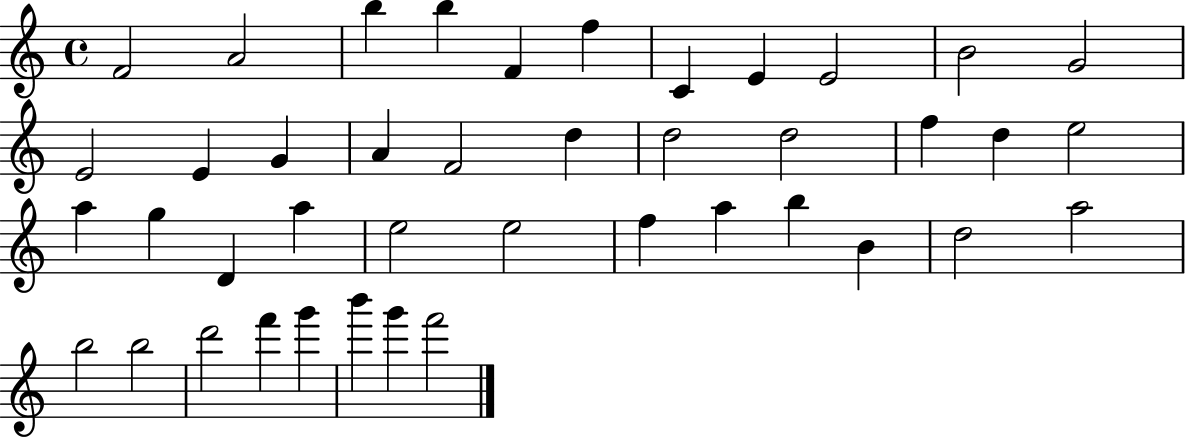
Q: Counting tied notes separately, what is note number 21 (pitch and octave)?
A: D5